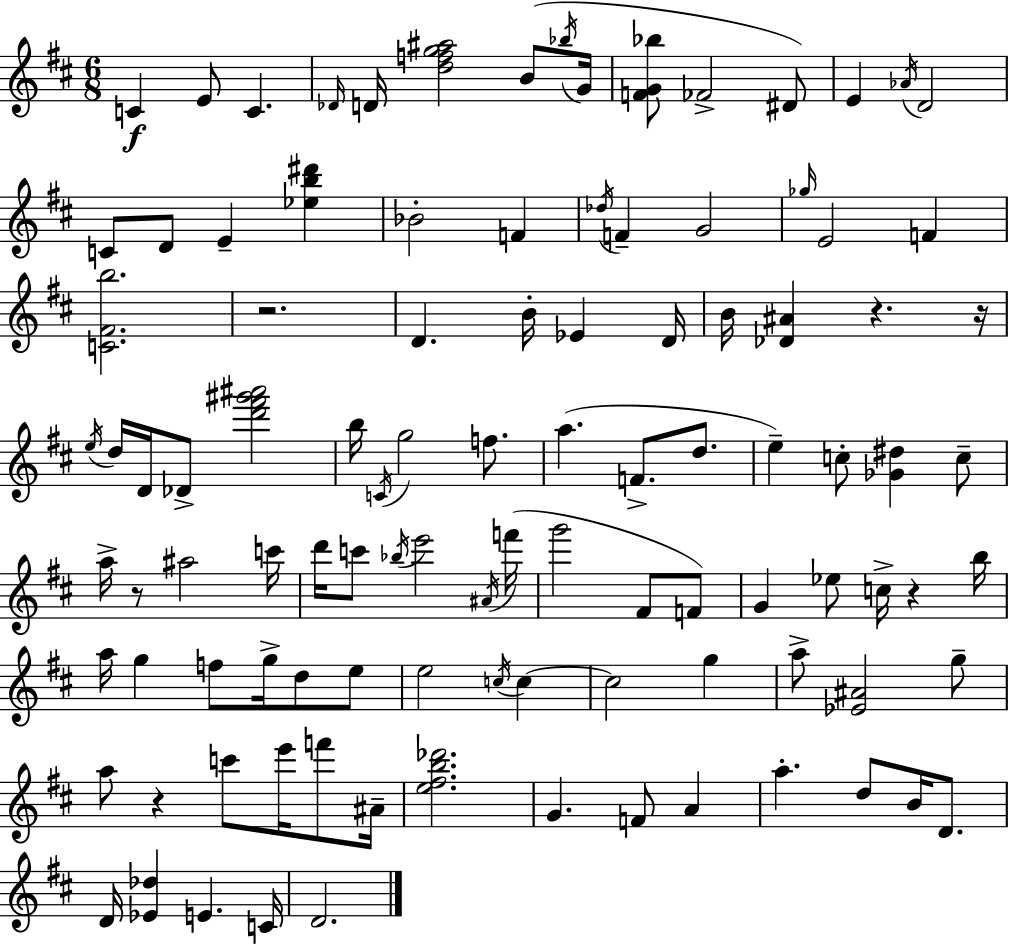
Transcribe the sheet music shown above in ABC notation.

X:1
T:
M:6/8
L:1/8
K:D
!f!=C2 E =C3 | {_D/2} =D/2 [=d=fg^a]4 (B {/_b/2} G/2 | [=FG_b] !accent!_F4 ^D) | E2 {/_A/2} D4 |
=C D !tenuto!E2 [_eb^d']2 | ._B4 =F2 | {/_d/2} !tenuto!=F2 G4 | {_g/2} E4 =F2 |
[=CFb]6 | z6 | D3 .B/2 _E2 D/2 | B/2 [_D^A]2 z3 z/2 |
{/e/2} d/2 D/2 !accent!_D [=d'f'^g'^a']4 | b/2 {/=C/2} g4 =f3/2 | (a3 !accent!=F3/2 d3/2 | !tenuto!e2) .=c [_G^d]2 !tenuto!=c |
!accent!a/2 z ^a4 =c'/2 | d'/2 =c' {/_b/2} e'4 {/^A/2} (=f'/2 | g'4 F =F) | G2 _e !accent!=c/2 z2 b/2 |
a/2 g2 =f !accent!g/2 d e | e4 {/=c/2} =c2- | =c4 g2 | !accent!a [_E^A]4 !tenuto!g |
a z2 =c' e'/2 =f' !tenuto!^A/2 | [efb_d']6 | G3 =F A2 | .a3 d B/2 D3/2 |
D/2 [_E_d]2 =E3 =C/2 | D6 |]